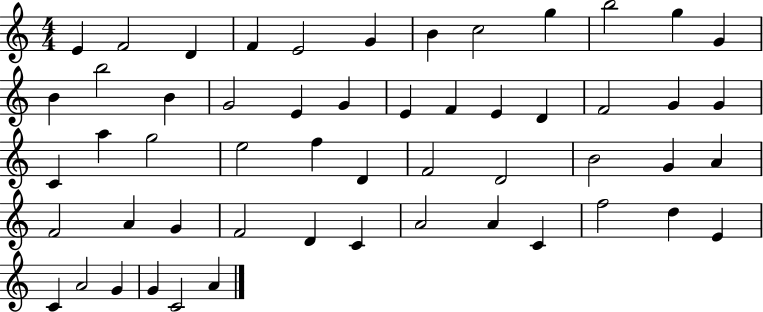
{
  \clef treble
  \numericTimeSignature
  \time 4/4
  \key c \major
  e'4 f'2 d'4 | f'4 e'2 g'4 | b'4 c''2 g''4 | b''2 g''4 g'4 | \break b'4 b''2 b'4 | g'2 e'4 g'4 | e'4 f'4 e'4 d'4 | f'2 g'4 g'4 | \break c'4 a''4 g''2 | e''2 f''4 d'4 | f'2 d'2 | b'2 g'4 a'4 | \break f'2 a'4 g'4 | f'2 d'4 c'4 | a'2 a'4 c'4 | f''2 d''4 e'4 | \break c'4 a'2 g'4 | g'4 c'2 a'4 | \bar "|."
}